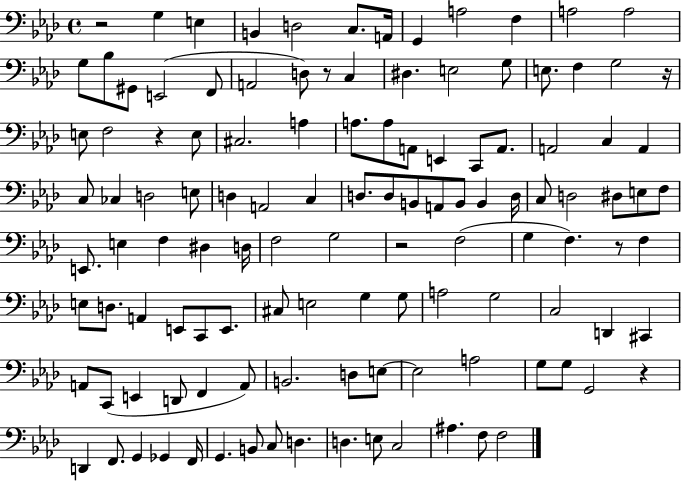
{
  \clef bass
  \time 4/4
  \defaultTimeSignature
  \key aes \major
  r2 g4 e4 | b,4 d2 c8. a,16 | g,4 a2 f4 | a2 a2 | \break g8 bes8 gis,8 e,2( f,8 | a,2 d8) r8 c4 | dis4. e2 g8 | e8. f4 g2 r16 | \break e8 f2 r4 e8 | cis2. a4 | a8. a8 a,8 e,4 c,8 a,8. | a,2 c4 a,4 | \break c8 ces4 d2 e8 | d4 a,2 c4 | d8. d8 b,8 a,8 b,8 b,4 d16 | c8 d2 dis8 e8 f8 | \break e,8. e4 f4 dis4 d16 | f2 g2 | r2 f2( | g4 f4.) r8 f4 | \break e8 d8. a,4 e,8 c,8 e,8. | cis8 e2 g4 g8 | a2 g2 | c2 d,4 cis,4 | \break a,8 c,8( e,4 d,8 f,4 a,8) | b,2. d8 e8~ | e2 a2 | g8 g8 g,2 r4 | \break d,4 f,8. g,4 ges,4 f,16 | g,4. b,8 c8 d4. | d4. e8 c2 | ais4. f8 f2 | \break \bar "|."
}